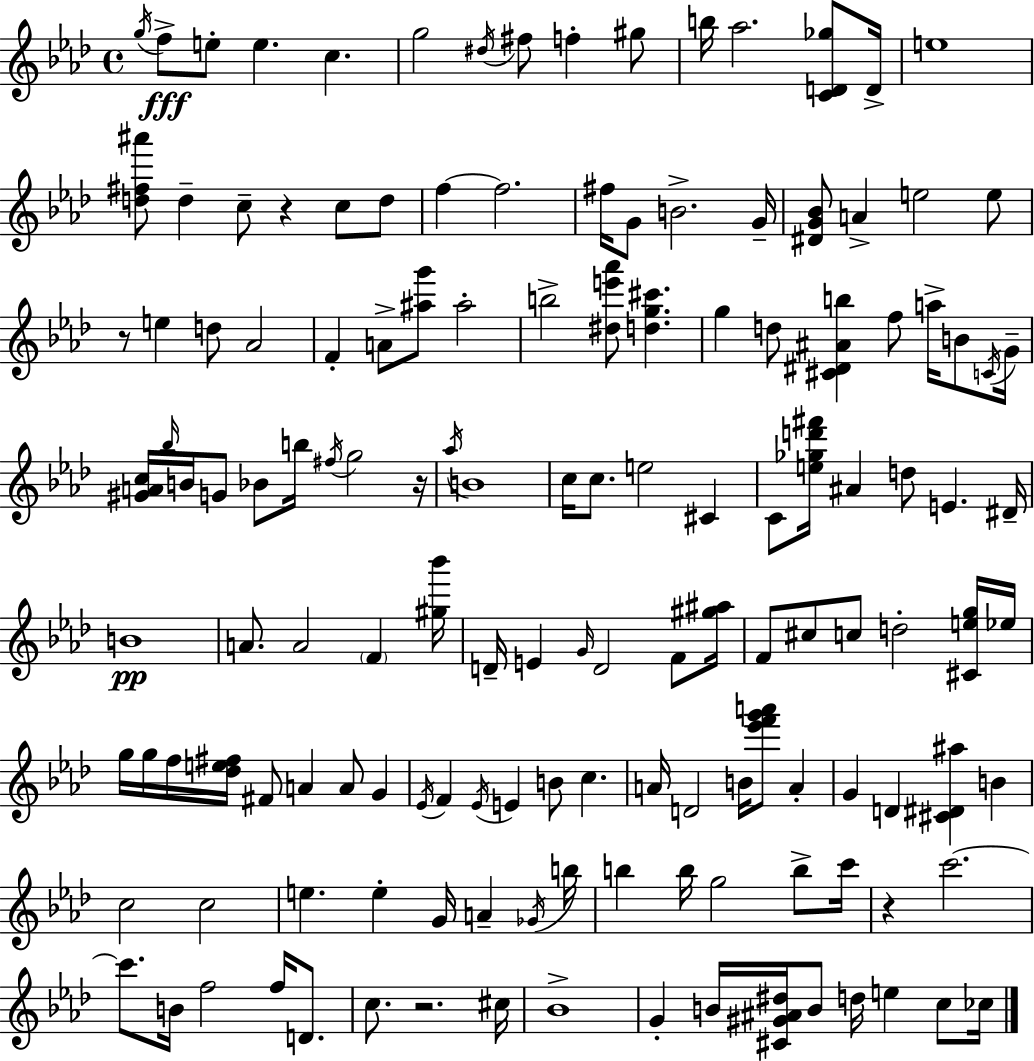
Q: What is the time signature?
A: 4/4